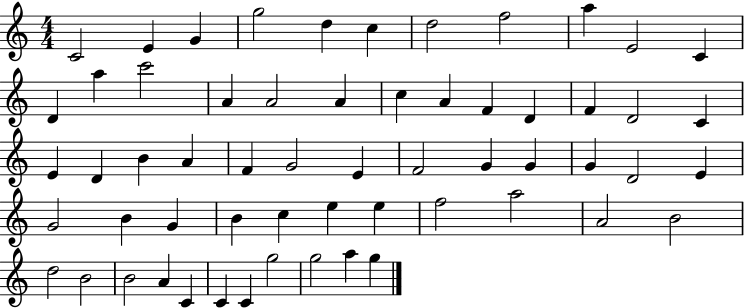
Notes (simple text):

C4/h E4/q G4/q G5/h D5/q C5/q D5/h F5/h A5/q E4/h C4/q D4/q A5/q C6/h A4/q A4/h A4/q C5/q A4/q F4/q D4/q F4/q D4/h C4/q E4/q D4/q B4/q A4/q F4/q G4/h E4/q F4/h G4/q G4/q G4/q D4/h E4/q G4/h B4/q G4/q B4/q C5/q E5/q E5/q F5/h A5/h A4/h B4/h D5/h B4/h B4/h A4/q C4/q C4/q C4/q G5/h G5/h A5/q G5/q